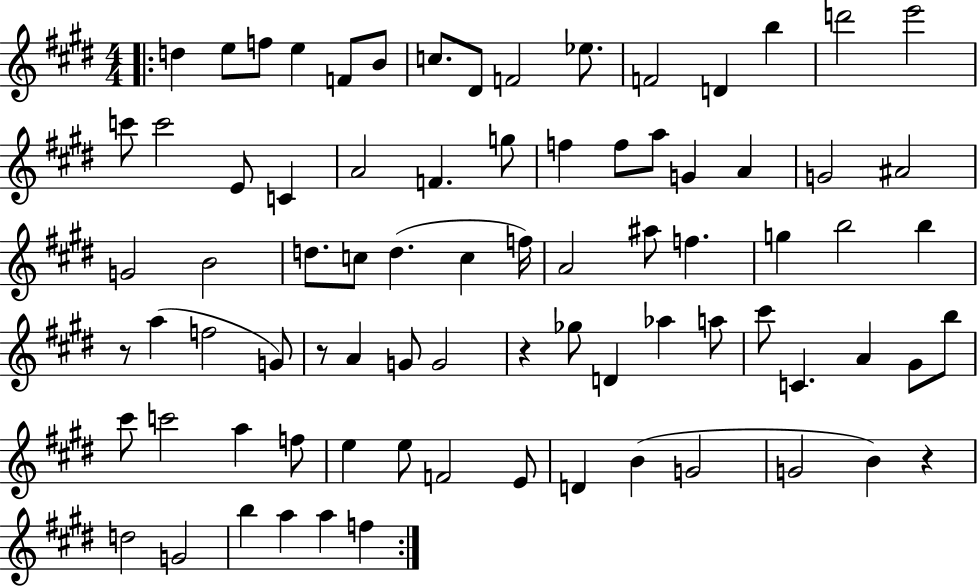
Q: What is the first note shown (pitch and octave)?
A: D5